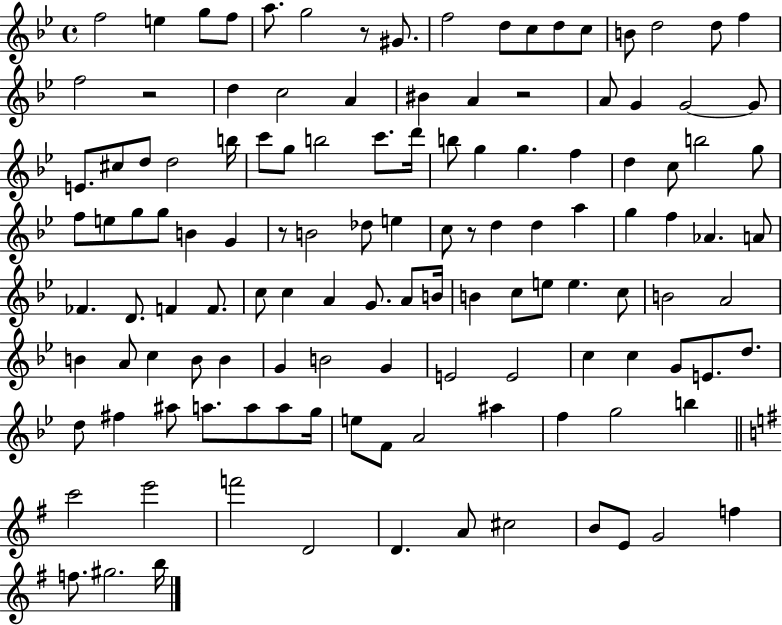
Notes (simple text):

F5/h E5/q G5/e F5/e A5/e. G5/h R/e G#4/e. F5/h D5/e C5/e D5/e C5/e B4/e D5/h D5/e F5/q F5/h R/h D5/q C5/h A4/q B#4/q A4/q R/h A4/e G4/q G4/h G4/e E4/e. C#5/e D5/e D5/h B5/s C6/e G5/e B5/h C6/e. D6/s B5/e G5/q G5/q. F5/q D5/q C5/e B5/h G5/e F5/e E5/e G5/e G5/e B4/q G4/q R/e B4/h Db5/e E5/q C5/e R/e D5/q D5/q A5/q G5/q F5/q Ab4/q. A4/e Fb4/q. D4/e. F4/q F4/e. C5/e C5/q A4/q G4/e. A4/e B4/s B4/q C5/e E5/e E5/q. C5/e B4/h A4/h B4/q A4/e C5/q B4/e B4/q G4/q B4/h G4/q E4/h E4/h C5/q C5/q G4/e E4/e. D5/e. D5/e F#5/q A#5/e A5/e. A5/e A5/e G5/s E5/e F4/e A4/h A#5/q F5/q G5/h B5/q C6/h E6/h F6/h D4/h D4/q. A4/e C#5/h B4/e E4/e G4/h F5/q F5/e. G#5/h. B5/s